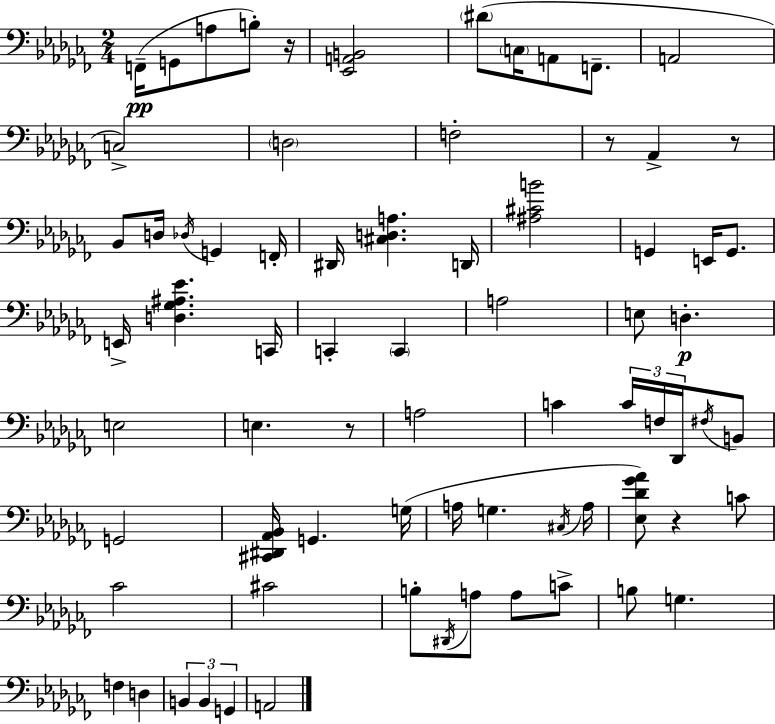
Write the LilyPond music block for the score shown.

{
  \clef bass
  \numericTimeSignature
  \time 2/4
  \key aes \minor
  f,16--(\pp g,8 a8 b8-.) r16 | <ees, a, b,>2 | \parenthesize dis'8( \parenthesize c16 a,8 f,8.-- | a,2 | \break c2->) | \parenthesize d2 | f2-. | r8 aes,4-> r8 | \break bes,8 d16 \acciaccatura { des16 } g,4 f,16-. | dis,16 <cis d a>4. d,16 | <ais cis' b'>2 | g,4 e,16 g,8. | \break e,16-> <d ges ais ees'>4. c,16 | c,4-. \parenthesize c,4 | a2 | e8 d4.-.\p | \break e2 | e4. r8 | a2 | c'4 \tuplet 3/2 { c'16 f16 des,16 } \acciaccatura { fis16 } b,8 | \break g,2 | <cis, dis, aes, bes,>16 g,4. g16( | a16 g4. \acciaccatura { cis16 } a16 | <ees des' ges' aes'>8) r4 c'8 | \break ces'2 | cis'2 | b8-. \acciaccatura { dis,16 } a8 a8 c'8-> | b8 g4. | \break f4 d4 | \tuplet 3/2 { b,4 b,4 g,4 } | a,2 | \bar "|."
}